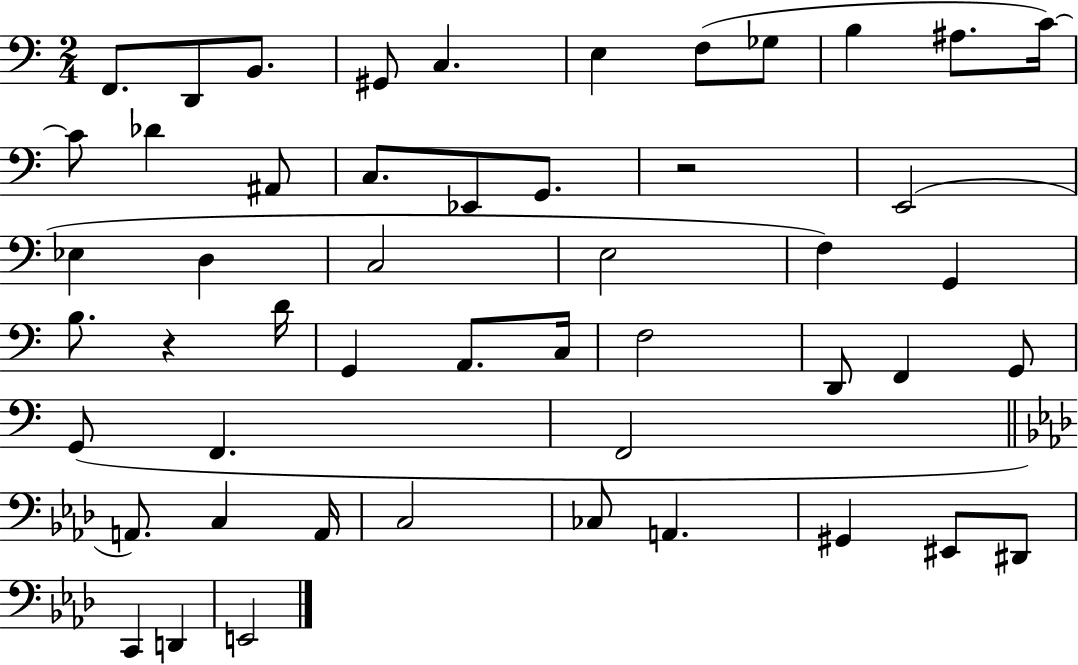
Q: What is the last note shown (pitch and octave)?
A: E2